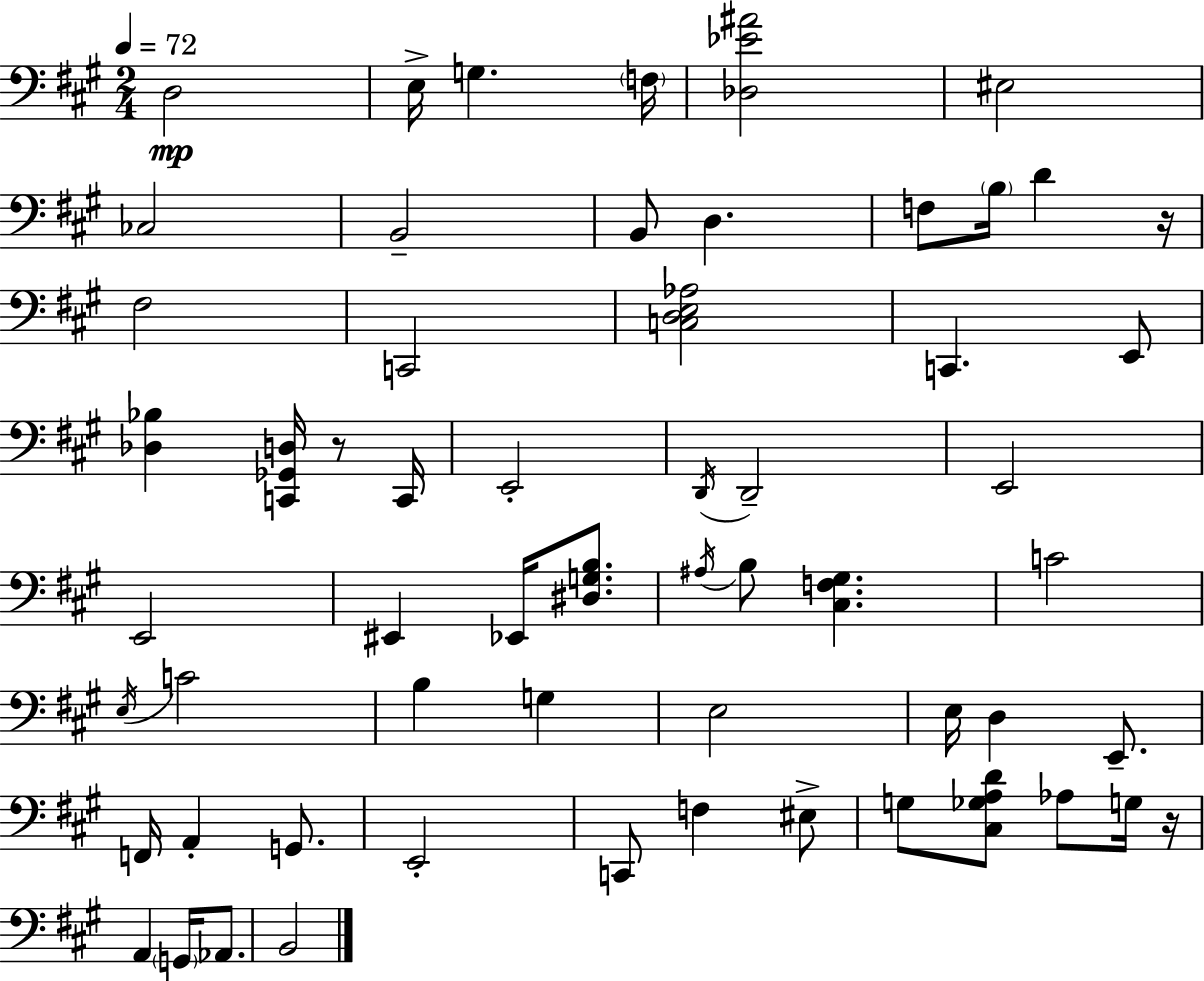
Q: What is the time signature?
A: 2/4